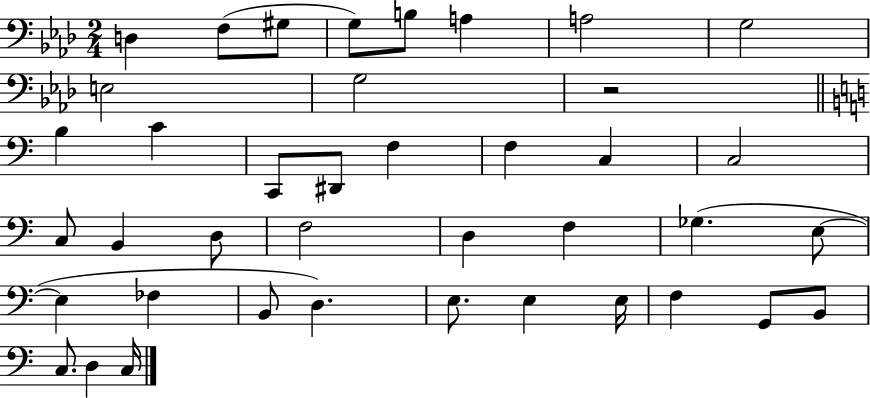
{
  \clef bass
  \numericTimeSignature
  \time 2/4
  \key aes \major
  d4 f8( gis8 | g8) b8 a4 | a2 | g2 | \break e2 | g2 | r2 | \bar "||" \break \key c \major b4 c'4 | c,8 dis,8 f4 | f4 c4 | c2 | \break c8 b,4 d8 | f2 | d4 f4 | ges4.( e8~ | \break e4 fes4 | b,8 d4.) | e8. e4 e16 | f4 g,8 b,8 | \break c8. d4 c16 | \bar "|."
}